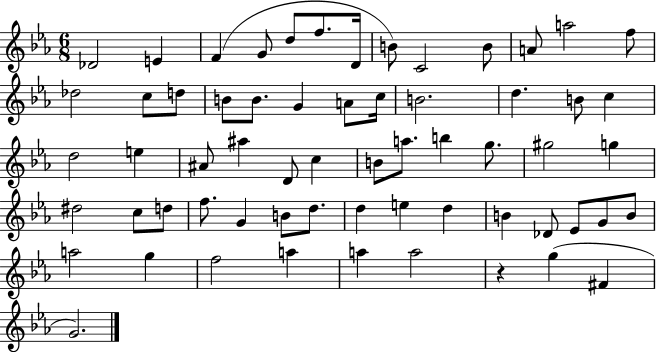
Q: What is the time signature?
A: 6/8